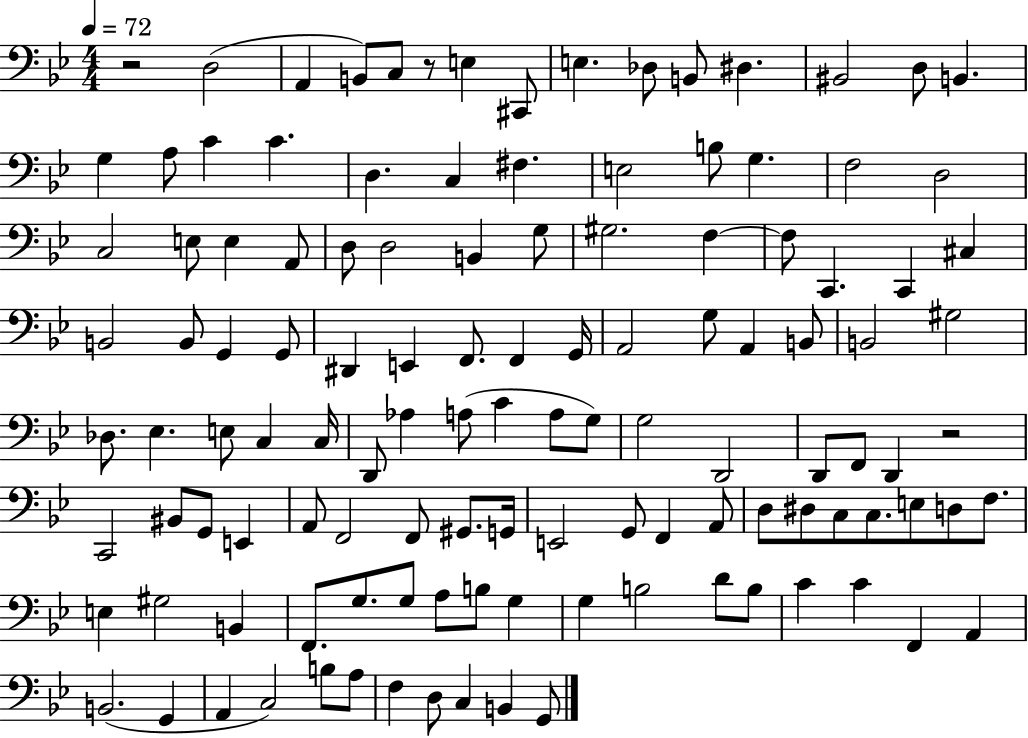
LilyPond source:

{
  \clef bass
  \numericTimeSignature
  \time 4/4
  \key bes \major
  \tempo 4 = 72
  r2 d2( | a,4 b,8) c8 r8 e4 cis,8 | e4. des8 b,8 dis4. | bis,2 d8 b,4. | \break g4 a8 c'4 c'4. | d4. c4 fis4. | e2 b8 g4. | f2 d2 | \break c2 e8 e4 a,8 | d8 d2 b,4 g8 | gis2. f4~ | f8 c,4. c,4 cis4 | \break b,2 b,8 g,4 g,8 | dis,4 e,4 f,8. f,4 g,16 | a,2 g8 a,4 b,8 | b,2 gis2 | \break des8. ees4. e8 c4 c16 | d,8 aes4 a8( c'4 a8 g8) | g2 d,2 | d,8 f,8 d,4 r2 | \break c,2 bis,8 g,8 e,4 | a,8 f,2 f,8 gis,8. g,16 | e,2 g,8 f,4 a,8 | d8 dis8 c8 c8. e8 d8 f8. | \break e4 gis2 b,4 | f,8. g8. g8 a8 b8 g4 | g4 b2 d'8 b8 | c'4 c'4 f,4 a,4 | \break b,2.( g,4 | a,4 c2) b8 a8 | f4 d8 c4 b,4 g,8 | \bar "|."
}